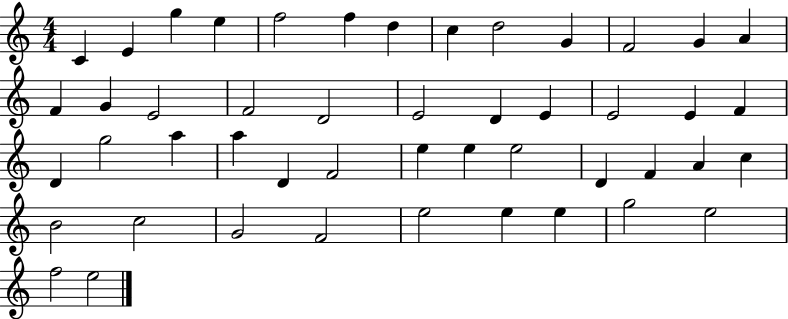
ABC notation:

X:1
T:
M:4/4
L:1/8
K:C
C2 E2 g2 e2 | f4 f2 d2 | c2 d4 G2 | F4 G2 A2 |
F2 G2 E4 | F4 D4 | E4 D2 E2 | E4 E2 F2 |
D2 g4 a2 | a2 D2 F4 | e2 e2 e4 | D2 F2 A2 c2 |
B4 c4 | G4 F4 | e4 e2 e2 | g4 e4 |
f4 e4 |]